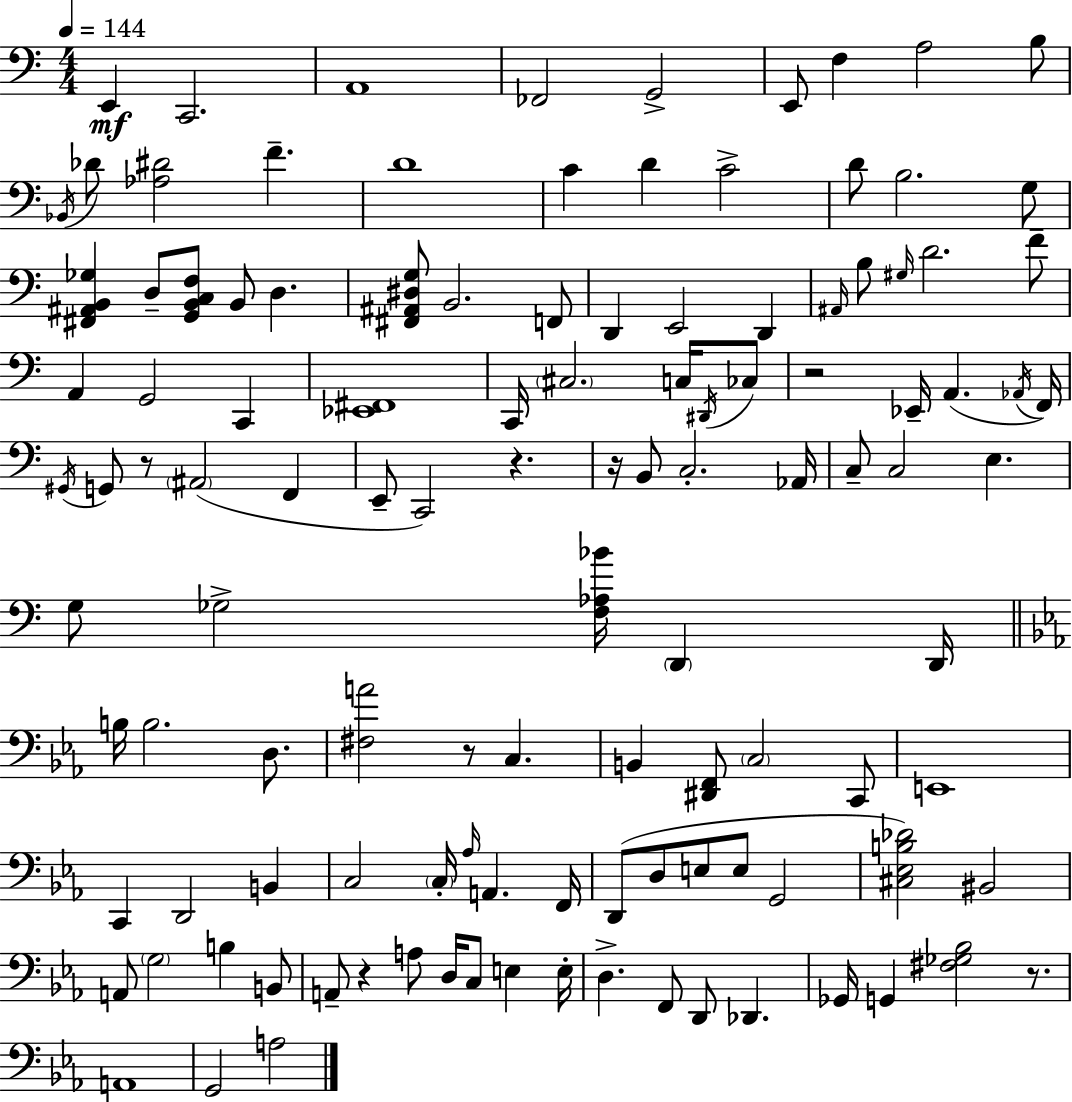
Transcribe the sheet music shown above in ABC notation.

X:1
T:
M:4/4
L:1/8
Q:1/4=144
K:C clef=bass
!mf!E,,2 C,,6 | A,,8 | _F,,4 !accent!G,,4 | E,, F,2 A,4 B, |
{/_B,,/2} _D [_A,^D]4 !tenuto!F3 | D8 | C2 D2 !accent!C4 | D B,6 G, |
[^F,,^A,,B,,_G,]2 !tenuto!D, [=G,,B,,C,=F,] B,, D,3 | [^F,,^A,,^D,G,] B,,6 =F,, | D,,2 E,,4 D,,2 | {^A,,/2} B, {^G,/2} D6 !tenuto!F |
A,,2 G,,4 C,,2 | [_E,,^F,,]8 | C,,/2 ^C,6 =C,/2 {/^D,,/2} _C, | z4 !tenuto!_E,,/2 (A,,3 {/_A,,/2} F,,/2) |
{/^G,,/2} =G,, z (^A,,4 F,,2 | !tenuto!E,, C,,4) z3 | z/2 B,, .C,6 _A,,/2 | !tenuto!C, C,4 E,3 |
G, !accent!_G,4 [F,_A,_B]/2 D,,2 D,,/2 ||
K:Eb clef=bass
=B,/2 =B,6 D,3/2 | [^F,=A]4 z C,3 | =B,,2 [^D,,F,,] C,4 C,, | =E,,8 |
C,,2 D,,4 =B,,2 | C,4 .C,/2 {A,/2} =A,,3 F,,/2 | (D,, D, =E, =E, G,,4 | [^C,E,=B,_D]4) ^B,,4 |
=A,, G,4 =B,2 =B,, | !tenuto!=A,, z2 =A, D,/2 C, =E,2 .=E,/2 | !accent!D,3 F,, D,, _D,,3 | _G,,/2 =G,,2 [^F,_G,B,]4 z3/2 |
=A,,8 | G,,4 =A,4 |]